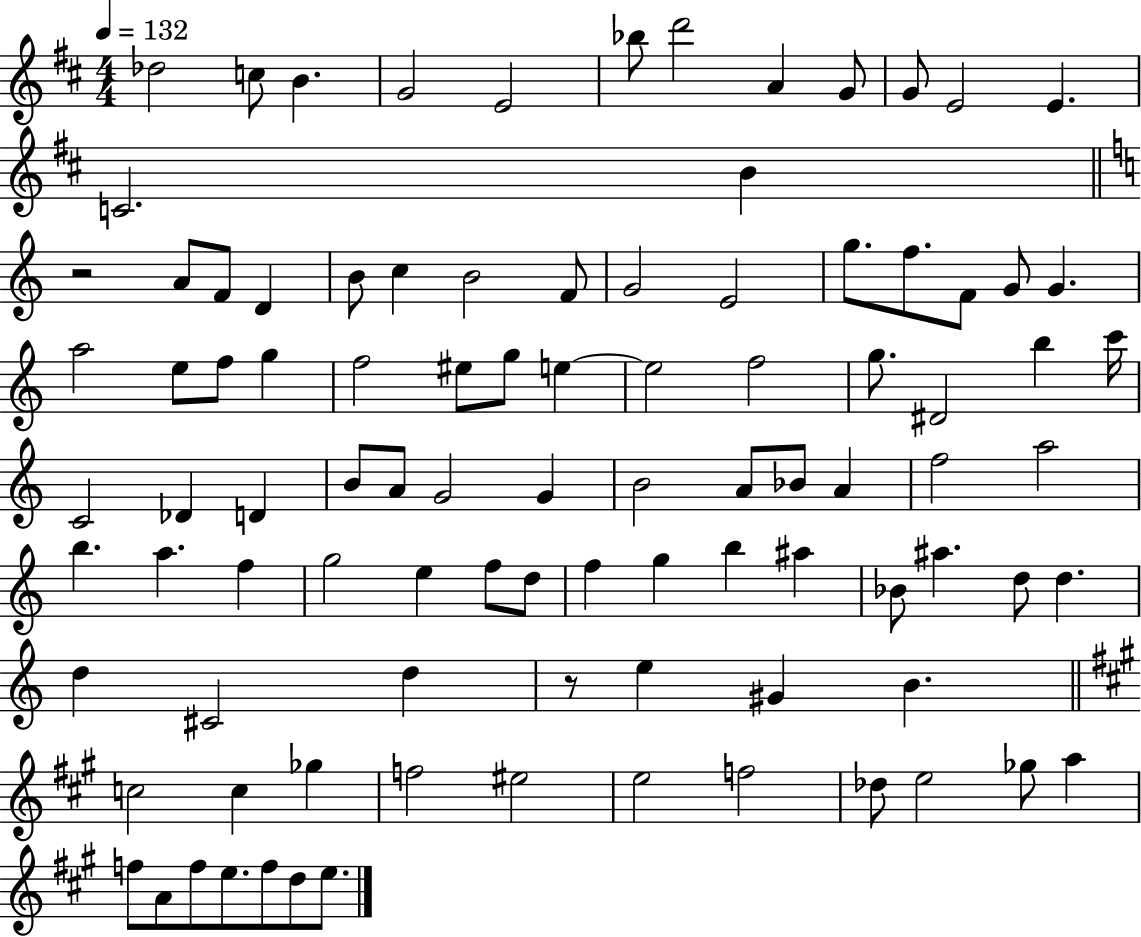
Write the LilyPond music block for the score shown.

{
  \clef treble
  \numericTimeSignature
  \time 4/4
  \key d \major
  \tempo 4 = 132
  des''2 c''8 b'4. | g'2 e'2 | bes''8 d'''2 a'4 g'8 | g'8 e'2 e'4. | \break c'2. b'4 | \bar "||" \break \key a \minor r2 a'8 f'8 d'4 | b'8 c''4 b'2 f'8 | g'2 e'2 | g''8. f''8. f'8 g'8 g'4. | \break a''2 e''8 f''8 g''4 | f''2 eis''8 g''8 e''4~ | e''2 f''2 | g''8. dis'2 b''4 c'''16 | \break c'2 des'4 d'4 | b'8 a'8 g'2 g'4 | b'2 a'8 bes'8 a'4 | f''2 a''2 | \break b''4. a''4. f''4 | g''2 e''4 f''8 d''8 | f''4 g''4 b''4 ais''4 | bes'8 ais''4. d''8 d''4. | \break d''4 cis'2 d''4 | r8 e''4 gis'4 b'4. | \bar "||" \break \key a \major c''2 c''4 ges''4 | f''2 eis''2 | e''2 f''2 | des''8 e''2 ges''8 a''4 | \break f''8 a'8 f''8 e''8. f''8 d''8 e''8. | \bar "|."
}